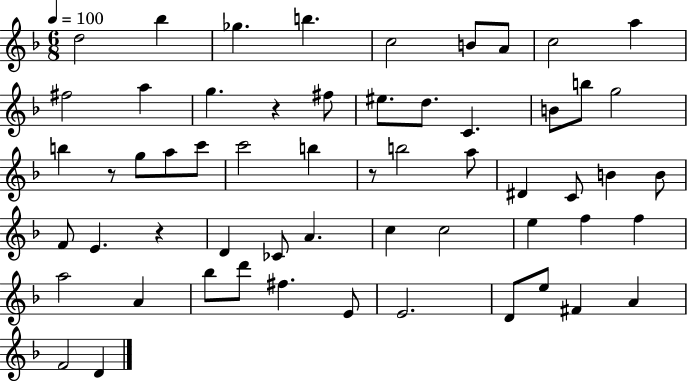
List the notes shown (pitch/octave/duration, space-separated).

D5/h Bb5/q Gb5/q. B5/q. C5/h B4/e A4/e C5/h A5/q F#5/h A5/q G5/q. R/q F#5/e E#5/e. D5/e. C4/q. B4/e B5/e G5/h B5/q R/e G5/e A5/e C6/e C6/h B5/q R/e B5/h A5/e D#4/q C4/e B4/q B4/e F4/e E4/q. R/q D4/q Cb4/e A4/q. C5/q C5/h E5/q F5/q F5/q A5/h A4/q Bb5/e D6/e F#5/q. E4/e E4/h. D4/e E5/e F#4/q A4/q F4/h D4/q